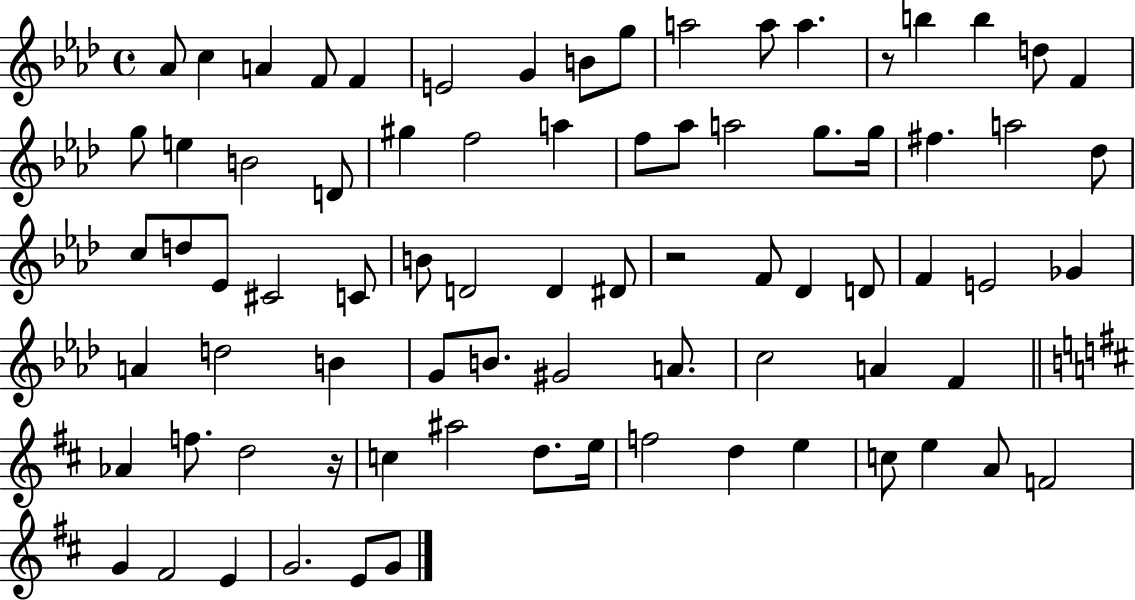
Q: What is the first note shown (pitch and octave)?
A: Ab4